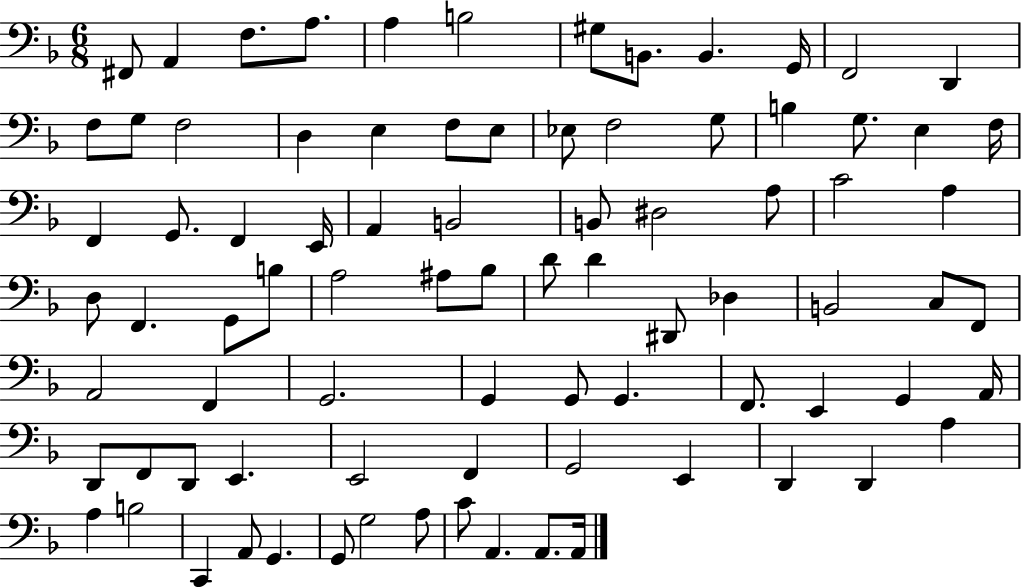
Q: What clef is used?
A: bass